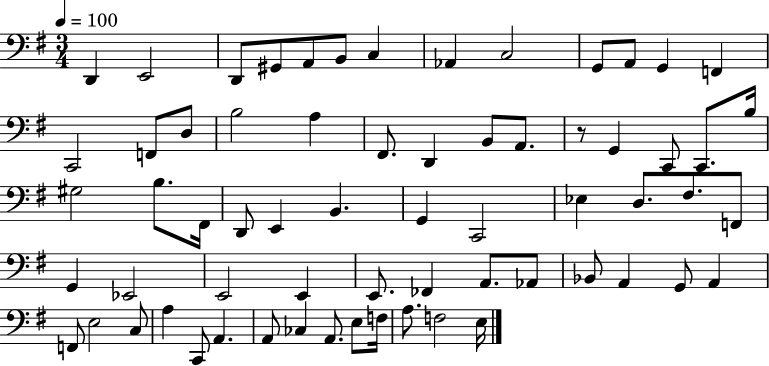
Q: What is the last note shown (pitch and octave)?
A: E3